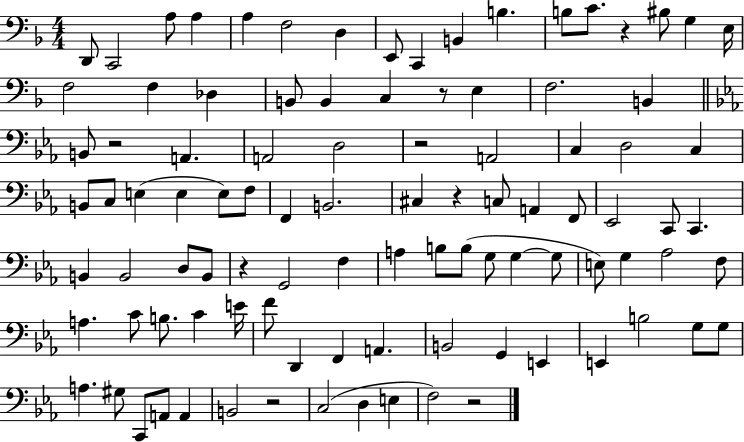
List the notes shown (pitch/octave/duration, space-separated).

D2/e C2/h A3/e A3/q A3/q F3/h D3/q E2/e C2/q B2/q B3/q. B3/e C4/e. R/q B#3/e G3/q E3/s F3/h F3/q Db3/q B2/e B2/q C3/q R/e E3/q F3/h. B2/q B2/e R/h A2/q. A2/h D3/h R/h A2/h C3/q D3/h C3/q B2/e C3/e E3/q E3/q E3/e F3/e F2/q B2/h. C#3/q R/q C3/e A2/q F2/e Eb2/h C2/e C2/q. B2/q B2/h D3/e B2/e R/q G2/h F3/q A3/q B3/e B3/e G3/e G3/q G3/e E3/e G3/q Ab3/h F3/e A3/q. C4/e B3/e. C4/q E4/s F4/e D2/q F2/q A2/q. B2/h G2/q E2/q E2/q B3/h G3/e G3/e A3/q. G#3/e C2/e A2/e A2/q B2/h R/h C3/h D3/q E3/q F3/h R/h